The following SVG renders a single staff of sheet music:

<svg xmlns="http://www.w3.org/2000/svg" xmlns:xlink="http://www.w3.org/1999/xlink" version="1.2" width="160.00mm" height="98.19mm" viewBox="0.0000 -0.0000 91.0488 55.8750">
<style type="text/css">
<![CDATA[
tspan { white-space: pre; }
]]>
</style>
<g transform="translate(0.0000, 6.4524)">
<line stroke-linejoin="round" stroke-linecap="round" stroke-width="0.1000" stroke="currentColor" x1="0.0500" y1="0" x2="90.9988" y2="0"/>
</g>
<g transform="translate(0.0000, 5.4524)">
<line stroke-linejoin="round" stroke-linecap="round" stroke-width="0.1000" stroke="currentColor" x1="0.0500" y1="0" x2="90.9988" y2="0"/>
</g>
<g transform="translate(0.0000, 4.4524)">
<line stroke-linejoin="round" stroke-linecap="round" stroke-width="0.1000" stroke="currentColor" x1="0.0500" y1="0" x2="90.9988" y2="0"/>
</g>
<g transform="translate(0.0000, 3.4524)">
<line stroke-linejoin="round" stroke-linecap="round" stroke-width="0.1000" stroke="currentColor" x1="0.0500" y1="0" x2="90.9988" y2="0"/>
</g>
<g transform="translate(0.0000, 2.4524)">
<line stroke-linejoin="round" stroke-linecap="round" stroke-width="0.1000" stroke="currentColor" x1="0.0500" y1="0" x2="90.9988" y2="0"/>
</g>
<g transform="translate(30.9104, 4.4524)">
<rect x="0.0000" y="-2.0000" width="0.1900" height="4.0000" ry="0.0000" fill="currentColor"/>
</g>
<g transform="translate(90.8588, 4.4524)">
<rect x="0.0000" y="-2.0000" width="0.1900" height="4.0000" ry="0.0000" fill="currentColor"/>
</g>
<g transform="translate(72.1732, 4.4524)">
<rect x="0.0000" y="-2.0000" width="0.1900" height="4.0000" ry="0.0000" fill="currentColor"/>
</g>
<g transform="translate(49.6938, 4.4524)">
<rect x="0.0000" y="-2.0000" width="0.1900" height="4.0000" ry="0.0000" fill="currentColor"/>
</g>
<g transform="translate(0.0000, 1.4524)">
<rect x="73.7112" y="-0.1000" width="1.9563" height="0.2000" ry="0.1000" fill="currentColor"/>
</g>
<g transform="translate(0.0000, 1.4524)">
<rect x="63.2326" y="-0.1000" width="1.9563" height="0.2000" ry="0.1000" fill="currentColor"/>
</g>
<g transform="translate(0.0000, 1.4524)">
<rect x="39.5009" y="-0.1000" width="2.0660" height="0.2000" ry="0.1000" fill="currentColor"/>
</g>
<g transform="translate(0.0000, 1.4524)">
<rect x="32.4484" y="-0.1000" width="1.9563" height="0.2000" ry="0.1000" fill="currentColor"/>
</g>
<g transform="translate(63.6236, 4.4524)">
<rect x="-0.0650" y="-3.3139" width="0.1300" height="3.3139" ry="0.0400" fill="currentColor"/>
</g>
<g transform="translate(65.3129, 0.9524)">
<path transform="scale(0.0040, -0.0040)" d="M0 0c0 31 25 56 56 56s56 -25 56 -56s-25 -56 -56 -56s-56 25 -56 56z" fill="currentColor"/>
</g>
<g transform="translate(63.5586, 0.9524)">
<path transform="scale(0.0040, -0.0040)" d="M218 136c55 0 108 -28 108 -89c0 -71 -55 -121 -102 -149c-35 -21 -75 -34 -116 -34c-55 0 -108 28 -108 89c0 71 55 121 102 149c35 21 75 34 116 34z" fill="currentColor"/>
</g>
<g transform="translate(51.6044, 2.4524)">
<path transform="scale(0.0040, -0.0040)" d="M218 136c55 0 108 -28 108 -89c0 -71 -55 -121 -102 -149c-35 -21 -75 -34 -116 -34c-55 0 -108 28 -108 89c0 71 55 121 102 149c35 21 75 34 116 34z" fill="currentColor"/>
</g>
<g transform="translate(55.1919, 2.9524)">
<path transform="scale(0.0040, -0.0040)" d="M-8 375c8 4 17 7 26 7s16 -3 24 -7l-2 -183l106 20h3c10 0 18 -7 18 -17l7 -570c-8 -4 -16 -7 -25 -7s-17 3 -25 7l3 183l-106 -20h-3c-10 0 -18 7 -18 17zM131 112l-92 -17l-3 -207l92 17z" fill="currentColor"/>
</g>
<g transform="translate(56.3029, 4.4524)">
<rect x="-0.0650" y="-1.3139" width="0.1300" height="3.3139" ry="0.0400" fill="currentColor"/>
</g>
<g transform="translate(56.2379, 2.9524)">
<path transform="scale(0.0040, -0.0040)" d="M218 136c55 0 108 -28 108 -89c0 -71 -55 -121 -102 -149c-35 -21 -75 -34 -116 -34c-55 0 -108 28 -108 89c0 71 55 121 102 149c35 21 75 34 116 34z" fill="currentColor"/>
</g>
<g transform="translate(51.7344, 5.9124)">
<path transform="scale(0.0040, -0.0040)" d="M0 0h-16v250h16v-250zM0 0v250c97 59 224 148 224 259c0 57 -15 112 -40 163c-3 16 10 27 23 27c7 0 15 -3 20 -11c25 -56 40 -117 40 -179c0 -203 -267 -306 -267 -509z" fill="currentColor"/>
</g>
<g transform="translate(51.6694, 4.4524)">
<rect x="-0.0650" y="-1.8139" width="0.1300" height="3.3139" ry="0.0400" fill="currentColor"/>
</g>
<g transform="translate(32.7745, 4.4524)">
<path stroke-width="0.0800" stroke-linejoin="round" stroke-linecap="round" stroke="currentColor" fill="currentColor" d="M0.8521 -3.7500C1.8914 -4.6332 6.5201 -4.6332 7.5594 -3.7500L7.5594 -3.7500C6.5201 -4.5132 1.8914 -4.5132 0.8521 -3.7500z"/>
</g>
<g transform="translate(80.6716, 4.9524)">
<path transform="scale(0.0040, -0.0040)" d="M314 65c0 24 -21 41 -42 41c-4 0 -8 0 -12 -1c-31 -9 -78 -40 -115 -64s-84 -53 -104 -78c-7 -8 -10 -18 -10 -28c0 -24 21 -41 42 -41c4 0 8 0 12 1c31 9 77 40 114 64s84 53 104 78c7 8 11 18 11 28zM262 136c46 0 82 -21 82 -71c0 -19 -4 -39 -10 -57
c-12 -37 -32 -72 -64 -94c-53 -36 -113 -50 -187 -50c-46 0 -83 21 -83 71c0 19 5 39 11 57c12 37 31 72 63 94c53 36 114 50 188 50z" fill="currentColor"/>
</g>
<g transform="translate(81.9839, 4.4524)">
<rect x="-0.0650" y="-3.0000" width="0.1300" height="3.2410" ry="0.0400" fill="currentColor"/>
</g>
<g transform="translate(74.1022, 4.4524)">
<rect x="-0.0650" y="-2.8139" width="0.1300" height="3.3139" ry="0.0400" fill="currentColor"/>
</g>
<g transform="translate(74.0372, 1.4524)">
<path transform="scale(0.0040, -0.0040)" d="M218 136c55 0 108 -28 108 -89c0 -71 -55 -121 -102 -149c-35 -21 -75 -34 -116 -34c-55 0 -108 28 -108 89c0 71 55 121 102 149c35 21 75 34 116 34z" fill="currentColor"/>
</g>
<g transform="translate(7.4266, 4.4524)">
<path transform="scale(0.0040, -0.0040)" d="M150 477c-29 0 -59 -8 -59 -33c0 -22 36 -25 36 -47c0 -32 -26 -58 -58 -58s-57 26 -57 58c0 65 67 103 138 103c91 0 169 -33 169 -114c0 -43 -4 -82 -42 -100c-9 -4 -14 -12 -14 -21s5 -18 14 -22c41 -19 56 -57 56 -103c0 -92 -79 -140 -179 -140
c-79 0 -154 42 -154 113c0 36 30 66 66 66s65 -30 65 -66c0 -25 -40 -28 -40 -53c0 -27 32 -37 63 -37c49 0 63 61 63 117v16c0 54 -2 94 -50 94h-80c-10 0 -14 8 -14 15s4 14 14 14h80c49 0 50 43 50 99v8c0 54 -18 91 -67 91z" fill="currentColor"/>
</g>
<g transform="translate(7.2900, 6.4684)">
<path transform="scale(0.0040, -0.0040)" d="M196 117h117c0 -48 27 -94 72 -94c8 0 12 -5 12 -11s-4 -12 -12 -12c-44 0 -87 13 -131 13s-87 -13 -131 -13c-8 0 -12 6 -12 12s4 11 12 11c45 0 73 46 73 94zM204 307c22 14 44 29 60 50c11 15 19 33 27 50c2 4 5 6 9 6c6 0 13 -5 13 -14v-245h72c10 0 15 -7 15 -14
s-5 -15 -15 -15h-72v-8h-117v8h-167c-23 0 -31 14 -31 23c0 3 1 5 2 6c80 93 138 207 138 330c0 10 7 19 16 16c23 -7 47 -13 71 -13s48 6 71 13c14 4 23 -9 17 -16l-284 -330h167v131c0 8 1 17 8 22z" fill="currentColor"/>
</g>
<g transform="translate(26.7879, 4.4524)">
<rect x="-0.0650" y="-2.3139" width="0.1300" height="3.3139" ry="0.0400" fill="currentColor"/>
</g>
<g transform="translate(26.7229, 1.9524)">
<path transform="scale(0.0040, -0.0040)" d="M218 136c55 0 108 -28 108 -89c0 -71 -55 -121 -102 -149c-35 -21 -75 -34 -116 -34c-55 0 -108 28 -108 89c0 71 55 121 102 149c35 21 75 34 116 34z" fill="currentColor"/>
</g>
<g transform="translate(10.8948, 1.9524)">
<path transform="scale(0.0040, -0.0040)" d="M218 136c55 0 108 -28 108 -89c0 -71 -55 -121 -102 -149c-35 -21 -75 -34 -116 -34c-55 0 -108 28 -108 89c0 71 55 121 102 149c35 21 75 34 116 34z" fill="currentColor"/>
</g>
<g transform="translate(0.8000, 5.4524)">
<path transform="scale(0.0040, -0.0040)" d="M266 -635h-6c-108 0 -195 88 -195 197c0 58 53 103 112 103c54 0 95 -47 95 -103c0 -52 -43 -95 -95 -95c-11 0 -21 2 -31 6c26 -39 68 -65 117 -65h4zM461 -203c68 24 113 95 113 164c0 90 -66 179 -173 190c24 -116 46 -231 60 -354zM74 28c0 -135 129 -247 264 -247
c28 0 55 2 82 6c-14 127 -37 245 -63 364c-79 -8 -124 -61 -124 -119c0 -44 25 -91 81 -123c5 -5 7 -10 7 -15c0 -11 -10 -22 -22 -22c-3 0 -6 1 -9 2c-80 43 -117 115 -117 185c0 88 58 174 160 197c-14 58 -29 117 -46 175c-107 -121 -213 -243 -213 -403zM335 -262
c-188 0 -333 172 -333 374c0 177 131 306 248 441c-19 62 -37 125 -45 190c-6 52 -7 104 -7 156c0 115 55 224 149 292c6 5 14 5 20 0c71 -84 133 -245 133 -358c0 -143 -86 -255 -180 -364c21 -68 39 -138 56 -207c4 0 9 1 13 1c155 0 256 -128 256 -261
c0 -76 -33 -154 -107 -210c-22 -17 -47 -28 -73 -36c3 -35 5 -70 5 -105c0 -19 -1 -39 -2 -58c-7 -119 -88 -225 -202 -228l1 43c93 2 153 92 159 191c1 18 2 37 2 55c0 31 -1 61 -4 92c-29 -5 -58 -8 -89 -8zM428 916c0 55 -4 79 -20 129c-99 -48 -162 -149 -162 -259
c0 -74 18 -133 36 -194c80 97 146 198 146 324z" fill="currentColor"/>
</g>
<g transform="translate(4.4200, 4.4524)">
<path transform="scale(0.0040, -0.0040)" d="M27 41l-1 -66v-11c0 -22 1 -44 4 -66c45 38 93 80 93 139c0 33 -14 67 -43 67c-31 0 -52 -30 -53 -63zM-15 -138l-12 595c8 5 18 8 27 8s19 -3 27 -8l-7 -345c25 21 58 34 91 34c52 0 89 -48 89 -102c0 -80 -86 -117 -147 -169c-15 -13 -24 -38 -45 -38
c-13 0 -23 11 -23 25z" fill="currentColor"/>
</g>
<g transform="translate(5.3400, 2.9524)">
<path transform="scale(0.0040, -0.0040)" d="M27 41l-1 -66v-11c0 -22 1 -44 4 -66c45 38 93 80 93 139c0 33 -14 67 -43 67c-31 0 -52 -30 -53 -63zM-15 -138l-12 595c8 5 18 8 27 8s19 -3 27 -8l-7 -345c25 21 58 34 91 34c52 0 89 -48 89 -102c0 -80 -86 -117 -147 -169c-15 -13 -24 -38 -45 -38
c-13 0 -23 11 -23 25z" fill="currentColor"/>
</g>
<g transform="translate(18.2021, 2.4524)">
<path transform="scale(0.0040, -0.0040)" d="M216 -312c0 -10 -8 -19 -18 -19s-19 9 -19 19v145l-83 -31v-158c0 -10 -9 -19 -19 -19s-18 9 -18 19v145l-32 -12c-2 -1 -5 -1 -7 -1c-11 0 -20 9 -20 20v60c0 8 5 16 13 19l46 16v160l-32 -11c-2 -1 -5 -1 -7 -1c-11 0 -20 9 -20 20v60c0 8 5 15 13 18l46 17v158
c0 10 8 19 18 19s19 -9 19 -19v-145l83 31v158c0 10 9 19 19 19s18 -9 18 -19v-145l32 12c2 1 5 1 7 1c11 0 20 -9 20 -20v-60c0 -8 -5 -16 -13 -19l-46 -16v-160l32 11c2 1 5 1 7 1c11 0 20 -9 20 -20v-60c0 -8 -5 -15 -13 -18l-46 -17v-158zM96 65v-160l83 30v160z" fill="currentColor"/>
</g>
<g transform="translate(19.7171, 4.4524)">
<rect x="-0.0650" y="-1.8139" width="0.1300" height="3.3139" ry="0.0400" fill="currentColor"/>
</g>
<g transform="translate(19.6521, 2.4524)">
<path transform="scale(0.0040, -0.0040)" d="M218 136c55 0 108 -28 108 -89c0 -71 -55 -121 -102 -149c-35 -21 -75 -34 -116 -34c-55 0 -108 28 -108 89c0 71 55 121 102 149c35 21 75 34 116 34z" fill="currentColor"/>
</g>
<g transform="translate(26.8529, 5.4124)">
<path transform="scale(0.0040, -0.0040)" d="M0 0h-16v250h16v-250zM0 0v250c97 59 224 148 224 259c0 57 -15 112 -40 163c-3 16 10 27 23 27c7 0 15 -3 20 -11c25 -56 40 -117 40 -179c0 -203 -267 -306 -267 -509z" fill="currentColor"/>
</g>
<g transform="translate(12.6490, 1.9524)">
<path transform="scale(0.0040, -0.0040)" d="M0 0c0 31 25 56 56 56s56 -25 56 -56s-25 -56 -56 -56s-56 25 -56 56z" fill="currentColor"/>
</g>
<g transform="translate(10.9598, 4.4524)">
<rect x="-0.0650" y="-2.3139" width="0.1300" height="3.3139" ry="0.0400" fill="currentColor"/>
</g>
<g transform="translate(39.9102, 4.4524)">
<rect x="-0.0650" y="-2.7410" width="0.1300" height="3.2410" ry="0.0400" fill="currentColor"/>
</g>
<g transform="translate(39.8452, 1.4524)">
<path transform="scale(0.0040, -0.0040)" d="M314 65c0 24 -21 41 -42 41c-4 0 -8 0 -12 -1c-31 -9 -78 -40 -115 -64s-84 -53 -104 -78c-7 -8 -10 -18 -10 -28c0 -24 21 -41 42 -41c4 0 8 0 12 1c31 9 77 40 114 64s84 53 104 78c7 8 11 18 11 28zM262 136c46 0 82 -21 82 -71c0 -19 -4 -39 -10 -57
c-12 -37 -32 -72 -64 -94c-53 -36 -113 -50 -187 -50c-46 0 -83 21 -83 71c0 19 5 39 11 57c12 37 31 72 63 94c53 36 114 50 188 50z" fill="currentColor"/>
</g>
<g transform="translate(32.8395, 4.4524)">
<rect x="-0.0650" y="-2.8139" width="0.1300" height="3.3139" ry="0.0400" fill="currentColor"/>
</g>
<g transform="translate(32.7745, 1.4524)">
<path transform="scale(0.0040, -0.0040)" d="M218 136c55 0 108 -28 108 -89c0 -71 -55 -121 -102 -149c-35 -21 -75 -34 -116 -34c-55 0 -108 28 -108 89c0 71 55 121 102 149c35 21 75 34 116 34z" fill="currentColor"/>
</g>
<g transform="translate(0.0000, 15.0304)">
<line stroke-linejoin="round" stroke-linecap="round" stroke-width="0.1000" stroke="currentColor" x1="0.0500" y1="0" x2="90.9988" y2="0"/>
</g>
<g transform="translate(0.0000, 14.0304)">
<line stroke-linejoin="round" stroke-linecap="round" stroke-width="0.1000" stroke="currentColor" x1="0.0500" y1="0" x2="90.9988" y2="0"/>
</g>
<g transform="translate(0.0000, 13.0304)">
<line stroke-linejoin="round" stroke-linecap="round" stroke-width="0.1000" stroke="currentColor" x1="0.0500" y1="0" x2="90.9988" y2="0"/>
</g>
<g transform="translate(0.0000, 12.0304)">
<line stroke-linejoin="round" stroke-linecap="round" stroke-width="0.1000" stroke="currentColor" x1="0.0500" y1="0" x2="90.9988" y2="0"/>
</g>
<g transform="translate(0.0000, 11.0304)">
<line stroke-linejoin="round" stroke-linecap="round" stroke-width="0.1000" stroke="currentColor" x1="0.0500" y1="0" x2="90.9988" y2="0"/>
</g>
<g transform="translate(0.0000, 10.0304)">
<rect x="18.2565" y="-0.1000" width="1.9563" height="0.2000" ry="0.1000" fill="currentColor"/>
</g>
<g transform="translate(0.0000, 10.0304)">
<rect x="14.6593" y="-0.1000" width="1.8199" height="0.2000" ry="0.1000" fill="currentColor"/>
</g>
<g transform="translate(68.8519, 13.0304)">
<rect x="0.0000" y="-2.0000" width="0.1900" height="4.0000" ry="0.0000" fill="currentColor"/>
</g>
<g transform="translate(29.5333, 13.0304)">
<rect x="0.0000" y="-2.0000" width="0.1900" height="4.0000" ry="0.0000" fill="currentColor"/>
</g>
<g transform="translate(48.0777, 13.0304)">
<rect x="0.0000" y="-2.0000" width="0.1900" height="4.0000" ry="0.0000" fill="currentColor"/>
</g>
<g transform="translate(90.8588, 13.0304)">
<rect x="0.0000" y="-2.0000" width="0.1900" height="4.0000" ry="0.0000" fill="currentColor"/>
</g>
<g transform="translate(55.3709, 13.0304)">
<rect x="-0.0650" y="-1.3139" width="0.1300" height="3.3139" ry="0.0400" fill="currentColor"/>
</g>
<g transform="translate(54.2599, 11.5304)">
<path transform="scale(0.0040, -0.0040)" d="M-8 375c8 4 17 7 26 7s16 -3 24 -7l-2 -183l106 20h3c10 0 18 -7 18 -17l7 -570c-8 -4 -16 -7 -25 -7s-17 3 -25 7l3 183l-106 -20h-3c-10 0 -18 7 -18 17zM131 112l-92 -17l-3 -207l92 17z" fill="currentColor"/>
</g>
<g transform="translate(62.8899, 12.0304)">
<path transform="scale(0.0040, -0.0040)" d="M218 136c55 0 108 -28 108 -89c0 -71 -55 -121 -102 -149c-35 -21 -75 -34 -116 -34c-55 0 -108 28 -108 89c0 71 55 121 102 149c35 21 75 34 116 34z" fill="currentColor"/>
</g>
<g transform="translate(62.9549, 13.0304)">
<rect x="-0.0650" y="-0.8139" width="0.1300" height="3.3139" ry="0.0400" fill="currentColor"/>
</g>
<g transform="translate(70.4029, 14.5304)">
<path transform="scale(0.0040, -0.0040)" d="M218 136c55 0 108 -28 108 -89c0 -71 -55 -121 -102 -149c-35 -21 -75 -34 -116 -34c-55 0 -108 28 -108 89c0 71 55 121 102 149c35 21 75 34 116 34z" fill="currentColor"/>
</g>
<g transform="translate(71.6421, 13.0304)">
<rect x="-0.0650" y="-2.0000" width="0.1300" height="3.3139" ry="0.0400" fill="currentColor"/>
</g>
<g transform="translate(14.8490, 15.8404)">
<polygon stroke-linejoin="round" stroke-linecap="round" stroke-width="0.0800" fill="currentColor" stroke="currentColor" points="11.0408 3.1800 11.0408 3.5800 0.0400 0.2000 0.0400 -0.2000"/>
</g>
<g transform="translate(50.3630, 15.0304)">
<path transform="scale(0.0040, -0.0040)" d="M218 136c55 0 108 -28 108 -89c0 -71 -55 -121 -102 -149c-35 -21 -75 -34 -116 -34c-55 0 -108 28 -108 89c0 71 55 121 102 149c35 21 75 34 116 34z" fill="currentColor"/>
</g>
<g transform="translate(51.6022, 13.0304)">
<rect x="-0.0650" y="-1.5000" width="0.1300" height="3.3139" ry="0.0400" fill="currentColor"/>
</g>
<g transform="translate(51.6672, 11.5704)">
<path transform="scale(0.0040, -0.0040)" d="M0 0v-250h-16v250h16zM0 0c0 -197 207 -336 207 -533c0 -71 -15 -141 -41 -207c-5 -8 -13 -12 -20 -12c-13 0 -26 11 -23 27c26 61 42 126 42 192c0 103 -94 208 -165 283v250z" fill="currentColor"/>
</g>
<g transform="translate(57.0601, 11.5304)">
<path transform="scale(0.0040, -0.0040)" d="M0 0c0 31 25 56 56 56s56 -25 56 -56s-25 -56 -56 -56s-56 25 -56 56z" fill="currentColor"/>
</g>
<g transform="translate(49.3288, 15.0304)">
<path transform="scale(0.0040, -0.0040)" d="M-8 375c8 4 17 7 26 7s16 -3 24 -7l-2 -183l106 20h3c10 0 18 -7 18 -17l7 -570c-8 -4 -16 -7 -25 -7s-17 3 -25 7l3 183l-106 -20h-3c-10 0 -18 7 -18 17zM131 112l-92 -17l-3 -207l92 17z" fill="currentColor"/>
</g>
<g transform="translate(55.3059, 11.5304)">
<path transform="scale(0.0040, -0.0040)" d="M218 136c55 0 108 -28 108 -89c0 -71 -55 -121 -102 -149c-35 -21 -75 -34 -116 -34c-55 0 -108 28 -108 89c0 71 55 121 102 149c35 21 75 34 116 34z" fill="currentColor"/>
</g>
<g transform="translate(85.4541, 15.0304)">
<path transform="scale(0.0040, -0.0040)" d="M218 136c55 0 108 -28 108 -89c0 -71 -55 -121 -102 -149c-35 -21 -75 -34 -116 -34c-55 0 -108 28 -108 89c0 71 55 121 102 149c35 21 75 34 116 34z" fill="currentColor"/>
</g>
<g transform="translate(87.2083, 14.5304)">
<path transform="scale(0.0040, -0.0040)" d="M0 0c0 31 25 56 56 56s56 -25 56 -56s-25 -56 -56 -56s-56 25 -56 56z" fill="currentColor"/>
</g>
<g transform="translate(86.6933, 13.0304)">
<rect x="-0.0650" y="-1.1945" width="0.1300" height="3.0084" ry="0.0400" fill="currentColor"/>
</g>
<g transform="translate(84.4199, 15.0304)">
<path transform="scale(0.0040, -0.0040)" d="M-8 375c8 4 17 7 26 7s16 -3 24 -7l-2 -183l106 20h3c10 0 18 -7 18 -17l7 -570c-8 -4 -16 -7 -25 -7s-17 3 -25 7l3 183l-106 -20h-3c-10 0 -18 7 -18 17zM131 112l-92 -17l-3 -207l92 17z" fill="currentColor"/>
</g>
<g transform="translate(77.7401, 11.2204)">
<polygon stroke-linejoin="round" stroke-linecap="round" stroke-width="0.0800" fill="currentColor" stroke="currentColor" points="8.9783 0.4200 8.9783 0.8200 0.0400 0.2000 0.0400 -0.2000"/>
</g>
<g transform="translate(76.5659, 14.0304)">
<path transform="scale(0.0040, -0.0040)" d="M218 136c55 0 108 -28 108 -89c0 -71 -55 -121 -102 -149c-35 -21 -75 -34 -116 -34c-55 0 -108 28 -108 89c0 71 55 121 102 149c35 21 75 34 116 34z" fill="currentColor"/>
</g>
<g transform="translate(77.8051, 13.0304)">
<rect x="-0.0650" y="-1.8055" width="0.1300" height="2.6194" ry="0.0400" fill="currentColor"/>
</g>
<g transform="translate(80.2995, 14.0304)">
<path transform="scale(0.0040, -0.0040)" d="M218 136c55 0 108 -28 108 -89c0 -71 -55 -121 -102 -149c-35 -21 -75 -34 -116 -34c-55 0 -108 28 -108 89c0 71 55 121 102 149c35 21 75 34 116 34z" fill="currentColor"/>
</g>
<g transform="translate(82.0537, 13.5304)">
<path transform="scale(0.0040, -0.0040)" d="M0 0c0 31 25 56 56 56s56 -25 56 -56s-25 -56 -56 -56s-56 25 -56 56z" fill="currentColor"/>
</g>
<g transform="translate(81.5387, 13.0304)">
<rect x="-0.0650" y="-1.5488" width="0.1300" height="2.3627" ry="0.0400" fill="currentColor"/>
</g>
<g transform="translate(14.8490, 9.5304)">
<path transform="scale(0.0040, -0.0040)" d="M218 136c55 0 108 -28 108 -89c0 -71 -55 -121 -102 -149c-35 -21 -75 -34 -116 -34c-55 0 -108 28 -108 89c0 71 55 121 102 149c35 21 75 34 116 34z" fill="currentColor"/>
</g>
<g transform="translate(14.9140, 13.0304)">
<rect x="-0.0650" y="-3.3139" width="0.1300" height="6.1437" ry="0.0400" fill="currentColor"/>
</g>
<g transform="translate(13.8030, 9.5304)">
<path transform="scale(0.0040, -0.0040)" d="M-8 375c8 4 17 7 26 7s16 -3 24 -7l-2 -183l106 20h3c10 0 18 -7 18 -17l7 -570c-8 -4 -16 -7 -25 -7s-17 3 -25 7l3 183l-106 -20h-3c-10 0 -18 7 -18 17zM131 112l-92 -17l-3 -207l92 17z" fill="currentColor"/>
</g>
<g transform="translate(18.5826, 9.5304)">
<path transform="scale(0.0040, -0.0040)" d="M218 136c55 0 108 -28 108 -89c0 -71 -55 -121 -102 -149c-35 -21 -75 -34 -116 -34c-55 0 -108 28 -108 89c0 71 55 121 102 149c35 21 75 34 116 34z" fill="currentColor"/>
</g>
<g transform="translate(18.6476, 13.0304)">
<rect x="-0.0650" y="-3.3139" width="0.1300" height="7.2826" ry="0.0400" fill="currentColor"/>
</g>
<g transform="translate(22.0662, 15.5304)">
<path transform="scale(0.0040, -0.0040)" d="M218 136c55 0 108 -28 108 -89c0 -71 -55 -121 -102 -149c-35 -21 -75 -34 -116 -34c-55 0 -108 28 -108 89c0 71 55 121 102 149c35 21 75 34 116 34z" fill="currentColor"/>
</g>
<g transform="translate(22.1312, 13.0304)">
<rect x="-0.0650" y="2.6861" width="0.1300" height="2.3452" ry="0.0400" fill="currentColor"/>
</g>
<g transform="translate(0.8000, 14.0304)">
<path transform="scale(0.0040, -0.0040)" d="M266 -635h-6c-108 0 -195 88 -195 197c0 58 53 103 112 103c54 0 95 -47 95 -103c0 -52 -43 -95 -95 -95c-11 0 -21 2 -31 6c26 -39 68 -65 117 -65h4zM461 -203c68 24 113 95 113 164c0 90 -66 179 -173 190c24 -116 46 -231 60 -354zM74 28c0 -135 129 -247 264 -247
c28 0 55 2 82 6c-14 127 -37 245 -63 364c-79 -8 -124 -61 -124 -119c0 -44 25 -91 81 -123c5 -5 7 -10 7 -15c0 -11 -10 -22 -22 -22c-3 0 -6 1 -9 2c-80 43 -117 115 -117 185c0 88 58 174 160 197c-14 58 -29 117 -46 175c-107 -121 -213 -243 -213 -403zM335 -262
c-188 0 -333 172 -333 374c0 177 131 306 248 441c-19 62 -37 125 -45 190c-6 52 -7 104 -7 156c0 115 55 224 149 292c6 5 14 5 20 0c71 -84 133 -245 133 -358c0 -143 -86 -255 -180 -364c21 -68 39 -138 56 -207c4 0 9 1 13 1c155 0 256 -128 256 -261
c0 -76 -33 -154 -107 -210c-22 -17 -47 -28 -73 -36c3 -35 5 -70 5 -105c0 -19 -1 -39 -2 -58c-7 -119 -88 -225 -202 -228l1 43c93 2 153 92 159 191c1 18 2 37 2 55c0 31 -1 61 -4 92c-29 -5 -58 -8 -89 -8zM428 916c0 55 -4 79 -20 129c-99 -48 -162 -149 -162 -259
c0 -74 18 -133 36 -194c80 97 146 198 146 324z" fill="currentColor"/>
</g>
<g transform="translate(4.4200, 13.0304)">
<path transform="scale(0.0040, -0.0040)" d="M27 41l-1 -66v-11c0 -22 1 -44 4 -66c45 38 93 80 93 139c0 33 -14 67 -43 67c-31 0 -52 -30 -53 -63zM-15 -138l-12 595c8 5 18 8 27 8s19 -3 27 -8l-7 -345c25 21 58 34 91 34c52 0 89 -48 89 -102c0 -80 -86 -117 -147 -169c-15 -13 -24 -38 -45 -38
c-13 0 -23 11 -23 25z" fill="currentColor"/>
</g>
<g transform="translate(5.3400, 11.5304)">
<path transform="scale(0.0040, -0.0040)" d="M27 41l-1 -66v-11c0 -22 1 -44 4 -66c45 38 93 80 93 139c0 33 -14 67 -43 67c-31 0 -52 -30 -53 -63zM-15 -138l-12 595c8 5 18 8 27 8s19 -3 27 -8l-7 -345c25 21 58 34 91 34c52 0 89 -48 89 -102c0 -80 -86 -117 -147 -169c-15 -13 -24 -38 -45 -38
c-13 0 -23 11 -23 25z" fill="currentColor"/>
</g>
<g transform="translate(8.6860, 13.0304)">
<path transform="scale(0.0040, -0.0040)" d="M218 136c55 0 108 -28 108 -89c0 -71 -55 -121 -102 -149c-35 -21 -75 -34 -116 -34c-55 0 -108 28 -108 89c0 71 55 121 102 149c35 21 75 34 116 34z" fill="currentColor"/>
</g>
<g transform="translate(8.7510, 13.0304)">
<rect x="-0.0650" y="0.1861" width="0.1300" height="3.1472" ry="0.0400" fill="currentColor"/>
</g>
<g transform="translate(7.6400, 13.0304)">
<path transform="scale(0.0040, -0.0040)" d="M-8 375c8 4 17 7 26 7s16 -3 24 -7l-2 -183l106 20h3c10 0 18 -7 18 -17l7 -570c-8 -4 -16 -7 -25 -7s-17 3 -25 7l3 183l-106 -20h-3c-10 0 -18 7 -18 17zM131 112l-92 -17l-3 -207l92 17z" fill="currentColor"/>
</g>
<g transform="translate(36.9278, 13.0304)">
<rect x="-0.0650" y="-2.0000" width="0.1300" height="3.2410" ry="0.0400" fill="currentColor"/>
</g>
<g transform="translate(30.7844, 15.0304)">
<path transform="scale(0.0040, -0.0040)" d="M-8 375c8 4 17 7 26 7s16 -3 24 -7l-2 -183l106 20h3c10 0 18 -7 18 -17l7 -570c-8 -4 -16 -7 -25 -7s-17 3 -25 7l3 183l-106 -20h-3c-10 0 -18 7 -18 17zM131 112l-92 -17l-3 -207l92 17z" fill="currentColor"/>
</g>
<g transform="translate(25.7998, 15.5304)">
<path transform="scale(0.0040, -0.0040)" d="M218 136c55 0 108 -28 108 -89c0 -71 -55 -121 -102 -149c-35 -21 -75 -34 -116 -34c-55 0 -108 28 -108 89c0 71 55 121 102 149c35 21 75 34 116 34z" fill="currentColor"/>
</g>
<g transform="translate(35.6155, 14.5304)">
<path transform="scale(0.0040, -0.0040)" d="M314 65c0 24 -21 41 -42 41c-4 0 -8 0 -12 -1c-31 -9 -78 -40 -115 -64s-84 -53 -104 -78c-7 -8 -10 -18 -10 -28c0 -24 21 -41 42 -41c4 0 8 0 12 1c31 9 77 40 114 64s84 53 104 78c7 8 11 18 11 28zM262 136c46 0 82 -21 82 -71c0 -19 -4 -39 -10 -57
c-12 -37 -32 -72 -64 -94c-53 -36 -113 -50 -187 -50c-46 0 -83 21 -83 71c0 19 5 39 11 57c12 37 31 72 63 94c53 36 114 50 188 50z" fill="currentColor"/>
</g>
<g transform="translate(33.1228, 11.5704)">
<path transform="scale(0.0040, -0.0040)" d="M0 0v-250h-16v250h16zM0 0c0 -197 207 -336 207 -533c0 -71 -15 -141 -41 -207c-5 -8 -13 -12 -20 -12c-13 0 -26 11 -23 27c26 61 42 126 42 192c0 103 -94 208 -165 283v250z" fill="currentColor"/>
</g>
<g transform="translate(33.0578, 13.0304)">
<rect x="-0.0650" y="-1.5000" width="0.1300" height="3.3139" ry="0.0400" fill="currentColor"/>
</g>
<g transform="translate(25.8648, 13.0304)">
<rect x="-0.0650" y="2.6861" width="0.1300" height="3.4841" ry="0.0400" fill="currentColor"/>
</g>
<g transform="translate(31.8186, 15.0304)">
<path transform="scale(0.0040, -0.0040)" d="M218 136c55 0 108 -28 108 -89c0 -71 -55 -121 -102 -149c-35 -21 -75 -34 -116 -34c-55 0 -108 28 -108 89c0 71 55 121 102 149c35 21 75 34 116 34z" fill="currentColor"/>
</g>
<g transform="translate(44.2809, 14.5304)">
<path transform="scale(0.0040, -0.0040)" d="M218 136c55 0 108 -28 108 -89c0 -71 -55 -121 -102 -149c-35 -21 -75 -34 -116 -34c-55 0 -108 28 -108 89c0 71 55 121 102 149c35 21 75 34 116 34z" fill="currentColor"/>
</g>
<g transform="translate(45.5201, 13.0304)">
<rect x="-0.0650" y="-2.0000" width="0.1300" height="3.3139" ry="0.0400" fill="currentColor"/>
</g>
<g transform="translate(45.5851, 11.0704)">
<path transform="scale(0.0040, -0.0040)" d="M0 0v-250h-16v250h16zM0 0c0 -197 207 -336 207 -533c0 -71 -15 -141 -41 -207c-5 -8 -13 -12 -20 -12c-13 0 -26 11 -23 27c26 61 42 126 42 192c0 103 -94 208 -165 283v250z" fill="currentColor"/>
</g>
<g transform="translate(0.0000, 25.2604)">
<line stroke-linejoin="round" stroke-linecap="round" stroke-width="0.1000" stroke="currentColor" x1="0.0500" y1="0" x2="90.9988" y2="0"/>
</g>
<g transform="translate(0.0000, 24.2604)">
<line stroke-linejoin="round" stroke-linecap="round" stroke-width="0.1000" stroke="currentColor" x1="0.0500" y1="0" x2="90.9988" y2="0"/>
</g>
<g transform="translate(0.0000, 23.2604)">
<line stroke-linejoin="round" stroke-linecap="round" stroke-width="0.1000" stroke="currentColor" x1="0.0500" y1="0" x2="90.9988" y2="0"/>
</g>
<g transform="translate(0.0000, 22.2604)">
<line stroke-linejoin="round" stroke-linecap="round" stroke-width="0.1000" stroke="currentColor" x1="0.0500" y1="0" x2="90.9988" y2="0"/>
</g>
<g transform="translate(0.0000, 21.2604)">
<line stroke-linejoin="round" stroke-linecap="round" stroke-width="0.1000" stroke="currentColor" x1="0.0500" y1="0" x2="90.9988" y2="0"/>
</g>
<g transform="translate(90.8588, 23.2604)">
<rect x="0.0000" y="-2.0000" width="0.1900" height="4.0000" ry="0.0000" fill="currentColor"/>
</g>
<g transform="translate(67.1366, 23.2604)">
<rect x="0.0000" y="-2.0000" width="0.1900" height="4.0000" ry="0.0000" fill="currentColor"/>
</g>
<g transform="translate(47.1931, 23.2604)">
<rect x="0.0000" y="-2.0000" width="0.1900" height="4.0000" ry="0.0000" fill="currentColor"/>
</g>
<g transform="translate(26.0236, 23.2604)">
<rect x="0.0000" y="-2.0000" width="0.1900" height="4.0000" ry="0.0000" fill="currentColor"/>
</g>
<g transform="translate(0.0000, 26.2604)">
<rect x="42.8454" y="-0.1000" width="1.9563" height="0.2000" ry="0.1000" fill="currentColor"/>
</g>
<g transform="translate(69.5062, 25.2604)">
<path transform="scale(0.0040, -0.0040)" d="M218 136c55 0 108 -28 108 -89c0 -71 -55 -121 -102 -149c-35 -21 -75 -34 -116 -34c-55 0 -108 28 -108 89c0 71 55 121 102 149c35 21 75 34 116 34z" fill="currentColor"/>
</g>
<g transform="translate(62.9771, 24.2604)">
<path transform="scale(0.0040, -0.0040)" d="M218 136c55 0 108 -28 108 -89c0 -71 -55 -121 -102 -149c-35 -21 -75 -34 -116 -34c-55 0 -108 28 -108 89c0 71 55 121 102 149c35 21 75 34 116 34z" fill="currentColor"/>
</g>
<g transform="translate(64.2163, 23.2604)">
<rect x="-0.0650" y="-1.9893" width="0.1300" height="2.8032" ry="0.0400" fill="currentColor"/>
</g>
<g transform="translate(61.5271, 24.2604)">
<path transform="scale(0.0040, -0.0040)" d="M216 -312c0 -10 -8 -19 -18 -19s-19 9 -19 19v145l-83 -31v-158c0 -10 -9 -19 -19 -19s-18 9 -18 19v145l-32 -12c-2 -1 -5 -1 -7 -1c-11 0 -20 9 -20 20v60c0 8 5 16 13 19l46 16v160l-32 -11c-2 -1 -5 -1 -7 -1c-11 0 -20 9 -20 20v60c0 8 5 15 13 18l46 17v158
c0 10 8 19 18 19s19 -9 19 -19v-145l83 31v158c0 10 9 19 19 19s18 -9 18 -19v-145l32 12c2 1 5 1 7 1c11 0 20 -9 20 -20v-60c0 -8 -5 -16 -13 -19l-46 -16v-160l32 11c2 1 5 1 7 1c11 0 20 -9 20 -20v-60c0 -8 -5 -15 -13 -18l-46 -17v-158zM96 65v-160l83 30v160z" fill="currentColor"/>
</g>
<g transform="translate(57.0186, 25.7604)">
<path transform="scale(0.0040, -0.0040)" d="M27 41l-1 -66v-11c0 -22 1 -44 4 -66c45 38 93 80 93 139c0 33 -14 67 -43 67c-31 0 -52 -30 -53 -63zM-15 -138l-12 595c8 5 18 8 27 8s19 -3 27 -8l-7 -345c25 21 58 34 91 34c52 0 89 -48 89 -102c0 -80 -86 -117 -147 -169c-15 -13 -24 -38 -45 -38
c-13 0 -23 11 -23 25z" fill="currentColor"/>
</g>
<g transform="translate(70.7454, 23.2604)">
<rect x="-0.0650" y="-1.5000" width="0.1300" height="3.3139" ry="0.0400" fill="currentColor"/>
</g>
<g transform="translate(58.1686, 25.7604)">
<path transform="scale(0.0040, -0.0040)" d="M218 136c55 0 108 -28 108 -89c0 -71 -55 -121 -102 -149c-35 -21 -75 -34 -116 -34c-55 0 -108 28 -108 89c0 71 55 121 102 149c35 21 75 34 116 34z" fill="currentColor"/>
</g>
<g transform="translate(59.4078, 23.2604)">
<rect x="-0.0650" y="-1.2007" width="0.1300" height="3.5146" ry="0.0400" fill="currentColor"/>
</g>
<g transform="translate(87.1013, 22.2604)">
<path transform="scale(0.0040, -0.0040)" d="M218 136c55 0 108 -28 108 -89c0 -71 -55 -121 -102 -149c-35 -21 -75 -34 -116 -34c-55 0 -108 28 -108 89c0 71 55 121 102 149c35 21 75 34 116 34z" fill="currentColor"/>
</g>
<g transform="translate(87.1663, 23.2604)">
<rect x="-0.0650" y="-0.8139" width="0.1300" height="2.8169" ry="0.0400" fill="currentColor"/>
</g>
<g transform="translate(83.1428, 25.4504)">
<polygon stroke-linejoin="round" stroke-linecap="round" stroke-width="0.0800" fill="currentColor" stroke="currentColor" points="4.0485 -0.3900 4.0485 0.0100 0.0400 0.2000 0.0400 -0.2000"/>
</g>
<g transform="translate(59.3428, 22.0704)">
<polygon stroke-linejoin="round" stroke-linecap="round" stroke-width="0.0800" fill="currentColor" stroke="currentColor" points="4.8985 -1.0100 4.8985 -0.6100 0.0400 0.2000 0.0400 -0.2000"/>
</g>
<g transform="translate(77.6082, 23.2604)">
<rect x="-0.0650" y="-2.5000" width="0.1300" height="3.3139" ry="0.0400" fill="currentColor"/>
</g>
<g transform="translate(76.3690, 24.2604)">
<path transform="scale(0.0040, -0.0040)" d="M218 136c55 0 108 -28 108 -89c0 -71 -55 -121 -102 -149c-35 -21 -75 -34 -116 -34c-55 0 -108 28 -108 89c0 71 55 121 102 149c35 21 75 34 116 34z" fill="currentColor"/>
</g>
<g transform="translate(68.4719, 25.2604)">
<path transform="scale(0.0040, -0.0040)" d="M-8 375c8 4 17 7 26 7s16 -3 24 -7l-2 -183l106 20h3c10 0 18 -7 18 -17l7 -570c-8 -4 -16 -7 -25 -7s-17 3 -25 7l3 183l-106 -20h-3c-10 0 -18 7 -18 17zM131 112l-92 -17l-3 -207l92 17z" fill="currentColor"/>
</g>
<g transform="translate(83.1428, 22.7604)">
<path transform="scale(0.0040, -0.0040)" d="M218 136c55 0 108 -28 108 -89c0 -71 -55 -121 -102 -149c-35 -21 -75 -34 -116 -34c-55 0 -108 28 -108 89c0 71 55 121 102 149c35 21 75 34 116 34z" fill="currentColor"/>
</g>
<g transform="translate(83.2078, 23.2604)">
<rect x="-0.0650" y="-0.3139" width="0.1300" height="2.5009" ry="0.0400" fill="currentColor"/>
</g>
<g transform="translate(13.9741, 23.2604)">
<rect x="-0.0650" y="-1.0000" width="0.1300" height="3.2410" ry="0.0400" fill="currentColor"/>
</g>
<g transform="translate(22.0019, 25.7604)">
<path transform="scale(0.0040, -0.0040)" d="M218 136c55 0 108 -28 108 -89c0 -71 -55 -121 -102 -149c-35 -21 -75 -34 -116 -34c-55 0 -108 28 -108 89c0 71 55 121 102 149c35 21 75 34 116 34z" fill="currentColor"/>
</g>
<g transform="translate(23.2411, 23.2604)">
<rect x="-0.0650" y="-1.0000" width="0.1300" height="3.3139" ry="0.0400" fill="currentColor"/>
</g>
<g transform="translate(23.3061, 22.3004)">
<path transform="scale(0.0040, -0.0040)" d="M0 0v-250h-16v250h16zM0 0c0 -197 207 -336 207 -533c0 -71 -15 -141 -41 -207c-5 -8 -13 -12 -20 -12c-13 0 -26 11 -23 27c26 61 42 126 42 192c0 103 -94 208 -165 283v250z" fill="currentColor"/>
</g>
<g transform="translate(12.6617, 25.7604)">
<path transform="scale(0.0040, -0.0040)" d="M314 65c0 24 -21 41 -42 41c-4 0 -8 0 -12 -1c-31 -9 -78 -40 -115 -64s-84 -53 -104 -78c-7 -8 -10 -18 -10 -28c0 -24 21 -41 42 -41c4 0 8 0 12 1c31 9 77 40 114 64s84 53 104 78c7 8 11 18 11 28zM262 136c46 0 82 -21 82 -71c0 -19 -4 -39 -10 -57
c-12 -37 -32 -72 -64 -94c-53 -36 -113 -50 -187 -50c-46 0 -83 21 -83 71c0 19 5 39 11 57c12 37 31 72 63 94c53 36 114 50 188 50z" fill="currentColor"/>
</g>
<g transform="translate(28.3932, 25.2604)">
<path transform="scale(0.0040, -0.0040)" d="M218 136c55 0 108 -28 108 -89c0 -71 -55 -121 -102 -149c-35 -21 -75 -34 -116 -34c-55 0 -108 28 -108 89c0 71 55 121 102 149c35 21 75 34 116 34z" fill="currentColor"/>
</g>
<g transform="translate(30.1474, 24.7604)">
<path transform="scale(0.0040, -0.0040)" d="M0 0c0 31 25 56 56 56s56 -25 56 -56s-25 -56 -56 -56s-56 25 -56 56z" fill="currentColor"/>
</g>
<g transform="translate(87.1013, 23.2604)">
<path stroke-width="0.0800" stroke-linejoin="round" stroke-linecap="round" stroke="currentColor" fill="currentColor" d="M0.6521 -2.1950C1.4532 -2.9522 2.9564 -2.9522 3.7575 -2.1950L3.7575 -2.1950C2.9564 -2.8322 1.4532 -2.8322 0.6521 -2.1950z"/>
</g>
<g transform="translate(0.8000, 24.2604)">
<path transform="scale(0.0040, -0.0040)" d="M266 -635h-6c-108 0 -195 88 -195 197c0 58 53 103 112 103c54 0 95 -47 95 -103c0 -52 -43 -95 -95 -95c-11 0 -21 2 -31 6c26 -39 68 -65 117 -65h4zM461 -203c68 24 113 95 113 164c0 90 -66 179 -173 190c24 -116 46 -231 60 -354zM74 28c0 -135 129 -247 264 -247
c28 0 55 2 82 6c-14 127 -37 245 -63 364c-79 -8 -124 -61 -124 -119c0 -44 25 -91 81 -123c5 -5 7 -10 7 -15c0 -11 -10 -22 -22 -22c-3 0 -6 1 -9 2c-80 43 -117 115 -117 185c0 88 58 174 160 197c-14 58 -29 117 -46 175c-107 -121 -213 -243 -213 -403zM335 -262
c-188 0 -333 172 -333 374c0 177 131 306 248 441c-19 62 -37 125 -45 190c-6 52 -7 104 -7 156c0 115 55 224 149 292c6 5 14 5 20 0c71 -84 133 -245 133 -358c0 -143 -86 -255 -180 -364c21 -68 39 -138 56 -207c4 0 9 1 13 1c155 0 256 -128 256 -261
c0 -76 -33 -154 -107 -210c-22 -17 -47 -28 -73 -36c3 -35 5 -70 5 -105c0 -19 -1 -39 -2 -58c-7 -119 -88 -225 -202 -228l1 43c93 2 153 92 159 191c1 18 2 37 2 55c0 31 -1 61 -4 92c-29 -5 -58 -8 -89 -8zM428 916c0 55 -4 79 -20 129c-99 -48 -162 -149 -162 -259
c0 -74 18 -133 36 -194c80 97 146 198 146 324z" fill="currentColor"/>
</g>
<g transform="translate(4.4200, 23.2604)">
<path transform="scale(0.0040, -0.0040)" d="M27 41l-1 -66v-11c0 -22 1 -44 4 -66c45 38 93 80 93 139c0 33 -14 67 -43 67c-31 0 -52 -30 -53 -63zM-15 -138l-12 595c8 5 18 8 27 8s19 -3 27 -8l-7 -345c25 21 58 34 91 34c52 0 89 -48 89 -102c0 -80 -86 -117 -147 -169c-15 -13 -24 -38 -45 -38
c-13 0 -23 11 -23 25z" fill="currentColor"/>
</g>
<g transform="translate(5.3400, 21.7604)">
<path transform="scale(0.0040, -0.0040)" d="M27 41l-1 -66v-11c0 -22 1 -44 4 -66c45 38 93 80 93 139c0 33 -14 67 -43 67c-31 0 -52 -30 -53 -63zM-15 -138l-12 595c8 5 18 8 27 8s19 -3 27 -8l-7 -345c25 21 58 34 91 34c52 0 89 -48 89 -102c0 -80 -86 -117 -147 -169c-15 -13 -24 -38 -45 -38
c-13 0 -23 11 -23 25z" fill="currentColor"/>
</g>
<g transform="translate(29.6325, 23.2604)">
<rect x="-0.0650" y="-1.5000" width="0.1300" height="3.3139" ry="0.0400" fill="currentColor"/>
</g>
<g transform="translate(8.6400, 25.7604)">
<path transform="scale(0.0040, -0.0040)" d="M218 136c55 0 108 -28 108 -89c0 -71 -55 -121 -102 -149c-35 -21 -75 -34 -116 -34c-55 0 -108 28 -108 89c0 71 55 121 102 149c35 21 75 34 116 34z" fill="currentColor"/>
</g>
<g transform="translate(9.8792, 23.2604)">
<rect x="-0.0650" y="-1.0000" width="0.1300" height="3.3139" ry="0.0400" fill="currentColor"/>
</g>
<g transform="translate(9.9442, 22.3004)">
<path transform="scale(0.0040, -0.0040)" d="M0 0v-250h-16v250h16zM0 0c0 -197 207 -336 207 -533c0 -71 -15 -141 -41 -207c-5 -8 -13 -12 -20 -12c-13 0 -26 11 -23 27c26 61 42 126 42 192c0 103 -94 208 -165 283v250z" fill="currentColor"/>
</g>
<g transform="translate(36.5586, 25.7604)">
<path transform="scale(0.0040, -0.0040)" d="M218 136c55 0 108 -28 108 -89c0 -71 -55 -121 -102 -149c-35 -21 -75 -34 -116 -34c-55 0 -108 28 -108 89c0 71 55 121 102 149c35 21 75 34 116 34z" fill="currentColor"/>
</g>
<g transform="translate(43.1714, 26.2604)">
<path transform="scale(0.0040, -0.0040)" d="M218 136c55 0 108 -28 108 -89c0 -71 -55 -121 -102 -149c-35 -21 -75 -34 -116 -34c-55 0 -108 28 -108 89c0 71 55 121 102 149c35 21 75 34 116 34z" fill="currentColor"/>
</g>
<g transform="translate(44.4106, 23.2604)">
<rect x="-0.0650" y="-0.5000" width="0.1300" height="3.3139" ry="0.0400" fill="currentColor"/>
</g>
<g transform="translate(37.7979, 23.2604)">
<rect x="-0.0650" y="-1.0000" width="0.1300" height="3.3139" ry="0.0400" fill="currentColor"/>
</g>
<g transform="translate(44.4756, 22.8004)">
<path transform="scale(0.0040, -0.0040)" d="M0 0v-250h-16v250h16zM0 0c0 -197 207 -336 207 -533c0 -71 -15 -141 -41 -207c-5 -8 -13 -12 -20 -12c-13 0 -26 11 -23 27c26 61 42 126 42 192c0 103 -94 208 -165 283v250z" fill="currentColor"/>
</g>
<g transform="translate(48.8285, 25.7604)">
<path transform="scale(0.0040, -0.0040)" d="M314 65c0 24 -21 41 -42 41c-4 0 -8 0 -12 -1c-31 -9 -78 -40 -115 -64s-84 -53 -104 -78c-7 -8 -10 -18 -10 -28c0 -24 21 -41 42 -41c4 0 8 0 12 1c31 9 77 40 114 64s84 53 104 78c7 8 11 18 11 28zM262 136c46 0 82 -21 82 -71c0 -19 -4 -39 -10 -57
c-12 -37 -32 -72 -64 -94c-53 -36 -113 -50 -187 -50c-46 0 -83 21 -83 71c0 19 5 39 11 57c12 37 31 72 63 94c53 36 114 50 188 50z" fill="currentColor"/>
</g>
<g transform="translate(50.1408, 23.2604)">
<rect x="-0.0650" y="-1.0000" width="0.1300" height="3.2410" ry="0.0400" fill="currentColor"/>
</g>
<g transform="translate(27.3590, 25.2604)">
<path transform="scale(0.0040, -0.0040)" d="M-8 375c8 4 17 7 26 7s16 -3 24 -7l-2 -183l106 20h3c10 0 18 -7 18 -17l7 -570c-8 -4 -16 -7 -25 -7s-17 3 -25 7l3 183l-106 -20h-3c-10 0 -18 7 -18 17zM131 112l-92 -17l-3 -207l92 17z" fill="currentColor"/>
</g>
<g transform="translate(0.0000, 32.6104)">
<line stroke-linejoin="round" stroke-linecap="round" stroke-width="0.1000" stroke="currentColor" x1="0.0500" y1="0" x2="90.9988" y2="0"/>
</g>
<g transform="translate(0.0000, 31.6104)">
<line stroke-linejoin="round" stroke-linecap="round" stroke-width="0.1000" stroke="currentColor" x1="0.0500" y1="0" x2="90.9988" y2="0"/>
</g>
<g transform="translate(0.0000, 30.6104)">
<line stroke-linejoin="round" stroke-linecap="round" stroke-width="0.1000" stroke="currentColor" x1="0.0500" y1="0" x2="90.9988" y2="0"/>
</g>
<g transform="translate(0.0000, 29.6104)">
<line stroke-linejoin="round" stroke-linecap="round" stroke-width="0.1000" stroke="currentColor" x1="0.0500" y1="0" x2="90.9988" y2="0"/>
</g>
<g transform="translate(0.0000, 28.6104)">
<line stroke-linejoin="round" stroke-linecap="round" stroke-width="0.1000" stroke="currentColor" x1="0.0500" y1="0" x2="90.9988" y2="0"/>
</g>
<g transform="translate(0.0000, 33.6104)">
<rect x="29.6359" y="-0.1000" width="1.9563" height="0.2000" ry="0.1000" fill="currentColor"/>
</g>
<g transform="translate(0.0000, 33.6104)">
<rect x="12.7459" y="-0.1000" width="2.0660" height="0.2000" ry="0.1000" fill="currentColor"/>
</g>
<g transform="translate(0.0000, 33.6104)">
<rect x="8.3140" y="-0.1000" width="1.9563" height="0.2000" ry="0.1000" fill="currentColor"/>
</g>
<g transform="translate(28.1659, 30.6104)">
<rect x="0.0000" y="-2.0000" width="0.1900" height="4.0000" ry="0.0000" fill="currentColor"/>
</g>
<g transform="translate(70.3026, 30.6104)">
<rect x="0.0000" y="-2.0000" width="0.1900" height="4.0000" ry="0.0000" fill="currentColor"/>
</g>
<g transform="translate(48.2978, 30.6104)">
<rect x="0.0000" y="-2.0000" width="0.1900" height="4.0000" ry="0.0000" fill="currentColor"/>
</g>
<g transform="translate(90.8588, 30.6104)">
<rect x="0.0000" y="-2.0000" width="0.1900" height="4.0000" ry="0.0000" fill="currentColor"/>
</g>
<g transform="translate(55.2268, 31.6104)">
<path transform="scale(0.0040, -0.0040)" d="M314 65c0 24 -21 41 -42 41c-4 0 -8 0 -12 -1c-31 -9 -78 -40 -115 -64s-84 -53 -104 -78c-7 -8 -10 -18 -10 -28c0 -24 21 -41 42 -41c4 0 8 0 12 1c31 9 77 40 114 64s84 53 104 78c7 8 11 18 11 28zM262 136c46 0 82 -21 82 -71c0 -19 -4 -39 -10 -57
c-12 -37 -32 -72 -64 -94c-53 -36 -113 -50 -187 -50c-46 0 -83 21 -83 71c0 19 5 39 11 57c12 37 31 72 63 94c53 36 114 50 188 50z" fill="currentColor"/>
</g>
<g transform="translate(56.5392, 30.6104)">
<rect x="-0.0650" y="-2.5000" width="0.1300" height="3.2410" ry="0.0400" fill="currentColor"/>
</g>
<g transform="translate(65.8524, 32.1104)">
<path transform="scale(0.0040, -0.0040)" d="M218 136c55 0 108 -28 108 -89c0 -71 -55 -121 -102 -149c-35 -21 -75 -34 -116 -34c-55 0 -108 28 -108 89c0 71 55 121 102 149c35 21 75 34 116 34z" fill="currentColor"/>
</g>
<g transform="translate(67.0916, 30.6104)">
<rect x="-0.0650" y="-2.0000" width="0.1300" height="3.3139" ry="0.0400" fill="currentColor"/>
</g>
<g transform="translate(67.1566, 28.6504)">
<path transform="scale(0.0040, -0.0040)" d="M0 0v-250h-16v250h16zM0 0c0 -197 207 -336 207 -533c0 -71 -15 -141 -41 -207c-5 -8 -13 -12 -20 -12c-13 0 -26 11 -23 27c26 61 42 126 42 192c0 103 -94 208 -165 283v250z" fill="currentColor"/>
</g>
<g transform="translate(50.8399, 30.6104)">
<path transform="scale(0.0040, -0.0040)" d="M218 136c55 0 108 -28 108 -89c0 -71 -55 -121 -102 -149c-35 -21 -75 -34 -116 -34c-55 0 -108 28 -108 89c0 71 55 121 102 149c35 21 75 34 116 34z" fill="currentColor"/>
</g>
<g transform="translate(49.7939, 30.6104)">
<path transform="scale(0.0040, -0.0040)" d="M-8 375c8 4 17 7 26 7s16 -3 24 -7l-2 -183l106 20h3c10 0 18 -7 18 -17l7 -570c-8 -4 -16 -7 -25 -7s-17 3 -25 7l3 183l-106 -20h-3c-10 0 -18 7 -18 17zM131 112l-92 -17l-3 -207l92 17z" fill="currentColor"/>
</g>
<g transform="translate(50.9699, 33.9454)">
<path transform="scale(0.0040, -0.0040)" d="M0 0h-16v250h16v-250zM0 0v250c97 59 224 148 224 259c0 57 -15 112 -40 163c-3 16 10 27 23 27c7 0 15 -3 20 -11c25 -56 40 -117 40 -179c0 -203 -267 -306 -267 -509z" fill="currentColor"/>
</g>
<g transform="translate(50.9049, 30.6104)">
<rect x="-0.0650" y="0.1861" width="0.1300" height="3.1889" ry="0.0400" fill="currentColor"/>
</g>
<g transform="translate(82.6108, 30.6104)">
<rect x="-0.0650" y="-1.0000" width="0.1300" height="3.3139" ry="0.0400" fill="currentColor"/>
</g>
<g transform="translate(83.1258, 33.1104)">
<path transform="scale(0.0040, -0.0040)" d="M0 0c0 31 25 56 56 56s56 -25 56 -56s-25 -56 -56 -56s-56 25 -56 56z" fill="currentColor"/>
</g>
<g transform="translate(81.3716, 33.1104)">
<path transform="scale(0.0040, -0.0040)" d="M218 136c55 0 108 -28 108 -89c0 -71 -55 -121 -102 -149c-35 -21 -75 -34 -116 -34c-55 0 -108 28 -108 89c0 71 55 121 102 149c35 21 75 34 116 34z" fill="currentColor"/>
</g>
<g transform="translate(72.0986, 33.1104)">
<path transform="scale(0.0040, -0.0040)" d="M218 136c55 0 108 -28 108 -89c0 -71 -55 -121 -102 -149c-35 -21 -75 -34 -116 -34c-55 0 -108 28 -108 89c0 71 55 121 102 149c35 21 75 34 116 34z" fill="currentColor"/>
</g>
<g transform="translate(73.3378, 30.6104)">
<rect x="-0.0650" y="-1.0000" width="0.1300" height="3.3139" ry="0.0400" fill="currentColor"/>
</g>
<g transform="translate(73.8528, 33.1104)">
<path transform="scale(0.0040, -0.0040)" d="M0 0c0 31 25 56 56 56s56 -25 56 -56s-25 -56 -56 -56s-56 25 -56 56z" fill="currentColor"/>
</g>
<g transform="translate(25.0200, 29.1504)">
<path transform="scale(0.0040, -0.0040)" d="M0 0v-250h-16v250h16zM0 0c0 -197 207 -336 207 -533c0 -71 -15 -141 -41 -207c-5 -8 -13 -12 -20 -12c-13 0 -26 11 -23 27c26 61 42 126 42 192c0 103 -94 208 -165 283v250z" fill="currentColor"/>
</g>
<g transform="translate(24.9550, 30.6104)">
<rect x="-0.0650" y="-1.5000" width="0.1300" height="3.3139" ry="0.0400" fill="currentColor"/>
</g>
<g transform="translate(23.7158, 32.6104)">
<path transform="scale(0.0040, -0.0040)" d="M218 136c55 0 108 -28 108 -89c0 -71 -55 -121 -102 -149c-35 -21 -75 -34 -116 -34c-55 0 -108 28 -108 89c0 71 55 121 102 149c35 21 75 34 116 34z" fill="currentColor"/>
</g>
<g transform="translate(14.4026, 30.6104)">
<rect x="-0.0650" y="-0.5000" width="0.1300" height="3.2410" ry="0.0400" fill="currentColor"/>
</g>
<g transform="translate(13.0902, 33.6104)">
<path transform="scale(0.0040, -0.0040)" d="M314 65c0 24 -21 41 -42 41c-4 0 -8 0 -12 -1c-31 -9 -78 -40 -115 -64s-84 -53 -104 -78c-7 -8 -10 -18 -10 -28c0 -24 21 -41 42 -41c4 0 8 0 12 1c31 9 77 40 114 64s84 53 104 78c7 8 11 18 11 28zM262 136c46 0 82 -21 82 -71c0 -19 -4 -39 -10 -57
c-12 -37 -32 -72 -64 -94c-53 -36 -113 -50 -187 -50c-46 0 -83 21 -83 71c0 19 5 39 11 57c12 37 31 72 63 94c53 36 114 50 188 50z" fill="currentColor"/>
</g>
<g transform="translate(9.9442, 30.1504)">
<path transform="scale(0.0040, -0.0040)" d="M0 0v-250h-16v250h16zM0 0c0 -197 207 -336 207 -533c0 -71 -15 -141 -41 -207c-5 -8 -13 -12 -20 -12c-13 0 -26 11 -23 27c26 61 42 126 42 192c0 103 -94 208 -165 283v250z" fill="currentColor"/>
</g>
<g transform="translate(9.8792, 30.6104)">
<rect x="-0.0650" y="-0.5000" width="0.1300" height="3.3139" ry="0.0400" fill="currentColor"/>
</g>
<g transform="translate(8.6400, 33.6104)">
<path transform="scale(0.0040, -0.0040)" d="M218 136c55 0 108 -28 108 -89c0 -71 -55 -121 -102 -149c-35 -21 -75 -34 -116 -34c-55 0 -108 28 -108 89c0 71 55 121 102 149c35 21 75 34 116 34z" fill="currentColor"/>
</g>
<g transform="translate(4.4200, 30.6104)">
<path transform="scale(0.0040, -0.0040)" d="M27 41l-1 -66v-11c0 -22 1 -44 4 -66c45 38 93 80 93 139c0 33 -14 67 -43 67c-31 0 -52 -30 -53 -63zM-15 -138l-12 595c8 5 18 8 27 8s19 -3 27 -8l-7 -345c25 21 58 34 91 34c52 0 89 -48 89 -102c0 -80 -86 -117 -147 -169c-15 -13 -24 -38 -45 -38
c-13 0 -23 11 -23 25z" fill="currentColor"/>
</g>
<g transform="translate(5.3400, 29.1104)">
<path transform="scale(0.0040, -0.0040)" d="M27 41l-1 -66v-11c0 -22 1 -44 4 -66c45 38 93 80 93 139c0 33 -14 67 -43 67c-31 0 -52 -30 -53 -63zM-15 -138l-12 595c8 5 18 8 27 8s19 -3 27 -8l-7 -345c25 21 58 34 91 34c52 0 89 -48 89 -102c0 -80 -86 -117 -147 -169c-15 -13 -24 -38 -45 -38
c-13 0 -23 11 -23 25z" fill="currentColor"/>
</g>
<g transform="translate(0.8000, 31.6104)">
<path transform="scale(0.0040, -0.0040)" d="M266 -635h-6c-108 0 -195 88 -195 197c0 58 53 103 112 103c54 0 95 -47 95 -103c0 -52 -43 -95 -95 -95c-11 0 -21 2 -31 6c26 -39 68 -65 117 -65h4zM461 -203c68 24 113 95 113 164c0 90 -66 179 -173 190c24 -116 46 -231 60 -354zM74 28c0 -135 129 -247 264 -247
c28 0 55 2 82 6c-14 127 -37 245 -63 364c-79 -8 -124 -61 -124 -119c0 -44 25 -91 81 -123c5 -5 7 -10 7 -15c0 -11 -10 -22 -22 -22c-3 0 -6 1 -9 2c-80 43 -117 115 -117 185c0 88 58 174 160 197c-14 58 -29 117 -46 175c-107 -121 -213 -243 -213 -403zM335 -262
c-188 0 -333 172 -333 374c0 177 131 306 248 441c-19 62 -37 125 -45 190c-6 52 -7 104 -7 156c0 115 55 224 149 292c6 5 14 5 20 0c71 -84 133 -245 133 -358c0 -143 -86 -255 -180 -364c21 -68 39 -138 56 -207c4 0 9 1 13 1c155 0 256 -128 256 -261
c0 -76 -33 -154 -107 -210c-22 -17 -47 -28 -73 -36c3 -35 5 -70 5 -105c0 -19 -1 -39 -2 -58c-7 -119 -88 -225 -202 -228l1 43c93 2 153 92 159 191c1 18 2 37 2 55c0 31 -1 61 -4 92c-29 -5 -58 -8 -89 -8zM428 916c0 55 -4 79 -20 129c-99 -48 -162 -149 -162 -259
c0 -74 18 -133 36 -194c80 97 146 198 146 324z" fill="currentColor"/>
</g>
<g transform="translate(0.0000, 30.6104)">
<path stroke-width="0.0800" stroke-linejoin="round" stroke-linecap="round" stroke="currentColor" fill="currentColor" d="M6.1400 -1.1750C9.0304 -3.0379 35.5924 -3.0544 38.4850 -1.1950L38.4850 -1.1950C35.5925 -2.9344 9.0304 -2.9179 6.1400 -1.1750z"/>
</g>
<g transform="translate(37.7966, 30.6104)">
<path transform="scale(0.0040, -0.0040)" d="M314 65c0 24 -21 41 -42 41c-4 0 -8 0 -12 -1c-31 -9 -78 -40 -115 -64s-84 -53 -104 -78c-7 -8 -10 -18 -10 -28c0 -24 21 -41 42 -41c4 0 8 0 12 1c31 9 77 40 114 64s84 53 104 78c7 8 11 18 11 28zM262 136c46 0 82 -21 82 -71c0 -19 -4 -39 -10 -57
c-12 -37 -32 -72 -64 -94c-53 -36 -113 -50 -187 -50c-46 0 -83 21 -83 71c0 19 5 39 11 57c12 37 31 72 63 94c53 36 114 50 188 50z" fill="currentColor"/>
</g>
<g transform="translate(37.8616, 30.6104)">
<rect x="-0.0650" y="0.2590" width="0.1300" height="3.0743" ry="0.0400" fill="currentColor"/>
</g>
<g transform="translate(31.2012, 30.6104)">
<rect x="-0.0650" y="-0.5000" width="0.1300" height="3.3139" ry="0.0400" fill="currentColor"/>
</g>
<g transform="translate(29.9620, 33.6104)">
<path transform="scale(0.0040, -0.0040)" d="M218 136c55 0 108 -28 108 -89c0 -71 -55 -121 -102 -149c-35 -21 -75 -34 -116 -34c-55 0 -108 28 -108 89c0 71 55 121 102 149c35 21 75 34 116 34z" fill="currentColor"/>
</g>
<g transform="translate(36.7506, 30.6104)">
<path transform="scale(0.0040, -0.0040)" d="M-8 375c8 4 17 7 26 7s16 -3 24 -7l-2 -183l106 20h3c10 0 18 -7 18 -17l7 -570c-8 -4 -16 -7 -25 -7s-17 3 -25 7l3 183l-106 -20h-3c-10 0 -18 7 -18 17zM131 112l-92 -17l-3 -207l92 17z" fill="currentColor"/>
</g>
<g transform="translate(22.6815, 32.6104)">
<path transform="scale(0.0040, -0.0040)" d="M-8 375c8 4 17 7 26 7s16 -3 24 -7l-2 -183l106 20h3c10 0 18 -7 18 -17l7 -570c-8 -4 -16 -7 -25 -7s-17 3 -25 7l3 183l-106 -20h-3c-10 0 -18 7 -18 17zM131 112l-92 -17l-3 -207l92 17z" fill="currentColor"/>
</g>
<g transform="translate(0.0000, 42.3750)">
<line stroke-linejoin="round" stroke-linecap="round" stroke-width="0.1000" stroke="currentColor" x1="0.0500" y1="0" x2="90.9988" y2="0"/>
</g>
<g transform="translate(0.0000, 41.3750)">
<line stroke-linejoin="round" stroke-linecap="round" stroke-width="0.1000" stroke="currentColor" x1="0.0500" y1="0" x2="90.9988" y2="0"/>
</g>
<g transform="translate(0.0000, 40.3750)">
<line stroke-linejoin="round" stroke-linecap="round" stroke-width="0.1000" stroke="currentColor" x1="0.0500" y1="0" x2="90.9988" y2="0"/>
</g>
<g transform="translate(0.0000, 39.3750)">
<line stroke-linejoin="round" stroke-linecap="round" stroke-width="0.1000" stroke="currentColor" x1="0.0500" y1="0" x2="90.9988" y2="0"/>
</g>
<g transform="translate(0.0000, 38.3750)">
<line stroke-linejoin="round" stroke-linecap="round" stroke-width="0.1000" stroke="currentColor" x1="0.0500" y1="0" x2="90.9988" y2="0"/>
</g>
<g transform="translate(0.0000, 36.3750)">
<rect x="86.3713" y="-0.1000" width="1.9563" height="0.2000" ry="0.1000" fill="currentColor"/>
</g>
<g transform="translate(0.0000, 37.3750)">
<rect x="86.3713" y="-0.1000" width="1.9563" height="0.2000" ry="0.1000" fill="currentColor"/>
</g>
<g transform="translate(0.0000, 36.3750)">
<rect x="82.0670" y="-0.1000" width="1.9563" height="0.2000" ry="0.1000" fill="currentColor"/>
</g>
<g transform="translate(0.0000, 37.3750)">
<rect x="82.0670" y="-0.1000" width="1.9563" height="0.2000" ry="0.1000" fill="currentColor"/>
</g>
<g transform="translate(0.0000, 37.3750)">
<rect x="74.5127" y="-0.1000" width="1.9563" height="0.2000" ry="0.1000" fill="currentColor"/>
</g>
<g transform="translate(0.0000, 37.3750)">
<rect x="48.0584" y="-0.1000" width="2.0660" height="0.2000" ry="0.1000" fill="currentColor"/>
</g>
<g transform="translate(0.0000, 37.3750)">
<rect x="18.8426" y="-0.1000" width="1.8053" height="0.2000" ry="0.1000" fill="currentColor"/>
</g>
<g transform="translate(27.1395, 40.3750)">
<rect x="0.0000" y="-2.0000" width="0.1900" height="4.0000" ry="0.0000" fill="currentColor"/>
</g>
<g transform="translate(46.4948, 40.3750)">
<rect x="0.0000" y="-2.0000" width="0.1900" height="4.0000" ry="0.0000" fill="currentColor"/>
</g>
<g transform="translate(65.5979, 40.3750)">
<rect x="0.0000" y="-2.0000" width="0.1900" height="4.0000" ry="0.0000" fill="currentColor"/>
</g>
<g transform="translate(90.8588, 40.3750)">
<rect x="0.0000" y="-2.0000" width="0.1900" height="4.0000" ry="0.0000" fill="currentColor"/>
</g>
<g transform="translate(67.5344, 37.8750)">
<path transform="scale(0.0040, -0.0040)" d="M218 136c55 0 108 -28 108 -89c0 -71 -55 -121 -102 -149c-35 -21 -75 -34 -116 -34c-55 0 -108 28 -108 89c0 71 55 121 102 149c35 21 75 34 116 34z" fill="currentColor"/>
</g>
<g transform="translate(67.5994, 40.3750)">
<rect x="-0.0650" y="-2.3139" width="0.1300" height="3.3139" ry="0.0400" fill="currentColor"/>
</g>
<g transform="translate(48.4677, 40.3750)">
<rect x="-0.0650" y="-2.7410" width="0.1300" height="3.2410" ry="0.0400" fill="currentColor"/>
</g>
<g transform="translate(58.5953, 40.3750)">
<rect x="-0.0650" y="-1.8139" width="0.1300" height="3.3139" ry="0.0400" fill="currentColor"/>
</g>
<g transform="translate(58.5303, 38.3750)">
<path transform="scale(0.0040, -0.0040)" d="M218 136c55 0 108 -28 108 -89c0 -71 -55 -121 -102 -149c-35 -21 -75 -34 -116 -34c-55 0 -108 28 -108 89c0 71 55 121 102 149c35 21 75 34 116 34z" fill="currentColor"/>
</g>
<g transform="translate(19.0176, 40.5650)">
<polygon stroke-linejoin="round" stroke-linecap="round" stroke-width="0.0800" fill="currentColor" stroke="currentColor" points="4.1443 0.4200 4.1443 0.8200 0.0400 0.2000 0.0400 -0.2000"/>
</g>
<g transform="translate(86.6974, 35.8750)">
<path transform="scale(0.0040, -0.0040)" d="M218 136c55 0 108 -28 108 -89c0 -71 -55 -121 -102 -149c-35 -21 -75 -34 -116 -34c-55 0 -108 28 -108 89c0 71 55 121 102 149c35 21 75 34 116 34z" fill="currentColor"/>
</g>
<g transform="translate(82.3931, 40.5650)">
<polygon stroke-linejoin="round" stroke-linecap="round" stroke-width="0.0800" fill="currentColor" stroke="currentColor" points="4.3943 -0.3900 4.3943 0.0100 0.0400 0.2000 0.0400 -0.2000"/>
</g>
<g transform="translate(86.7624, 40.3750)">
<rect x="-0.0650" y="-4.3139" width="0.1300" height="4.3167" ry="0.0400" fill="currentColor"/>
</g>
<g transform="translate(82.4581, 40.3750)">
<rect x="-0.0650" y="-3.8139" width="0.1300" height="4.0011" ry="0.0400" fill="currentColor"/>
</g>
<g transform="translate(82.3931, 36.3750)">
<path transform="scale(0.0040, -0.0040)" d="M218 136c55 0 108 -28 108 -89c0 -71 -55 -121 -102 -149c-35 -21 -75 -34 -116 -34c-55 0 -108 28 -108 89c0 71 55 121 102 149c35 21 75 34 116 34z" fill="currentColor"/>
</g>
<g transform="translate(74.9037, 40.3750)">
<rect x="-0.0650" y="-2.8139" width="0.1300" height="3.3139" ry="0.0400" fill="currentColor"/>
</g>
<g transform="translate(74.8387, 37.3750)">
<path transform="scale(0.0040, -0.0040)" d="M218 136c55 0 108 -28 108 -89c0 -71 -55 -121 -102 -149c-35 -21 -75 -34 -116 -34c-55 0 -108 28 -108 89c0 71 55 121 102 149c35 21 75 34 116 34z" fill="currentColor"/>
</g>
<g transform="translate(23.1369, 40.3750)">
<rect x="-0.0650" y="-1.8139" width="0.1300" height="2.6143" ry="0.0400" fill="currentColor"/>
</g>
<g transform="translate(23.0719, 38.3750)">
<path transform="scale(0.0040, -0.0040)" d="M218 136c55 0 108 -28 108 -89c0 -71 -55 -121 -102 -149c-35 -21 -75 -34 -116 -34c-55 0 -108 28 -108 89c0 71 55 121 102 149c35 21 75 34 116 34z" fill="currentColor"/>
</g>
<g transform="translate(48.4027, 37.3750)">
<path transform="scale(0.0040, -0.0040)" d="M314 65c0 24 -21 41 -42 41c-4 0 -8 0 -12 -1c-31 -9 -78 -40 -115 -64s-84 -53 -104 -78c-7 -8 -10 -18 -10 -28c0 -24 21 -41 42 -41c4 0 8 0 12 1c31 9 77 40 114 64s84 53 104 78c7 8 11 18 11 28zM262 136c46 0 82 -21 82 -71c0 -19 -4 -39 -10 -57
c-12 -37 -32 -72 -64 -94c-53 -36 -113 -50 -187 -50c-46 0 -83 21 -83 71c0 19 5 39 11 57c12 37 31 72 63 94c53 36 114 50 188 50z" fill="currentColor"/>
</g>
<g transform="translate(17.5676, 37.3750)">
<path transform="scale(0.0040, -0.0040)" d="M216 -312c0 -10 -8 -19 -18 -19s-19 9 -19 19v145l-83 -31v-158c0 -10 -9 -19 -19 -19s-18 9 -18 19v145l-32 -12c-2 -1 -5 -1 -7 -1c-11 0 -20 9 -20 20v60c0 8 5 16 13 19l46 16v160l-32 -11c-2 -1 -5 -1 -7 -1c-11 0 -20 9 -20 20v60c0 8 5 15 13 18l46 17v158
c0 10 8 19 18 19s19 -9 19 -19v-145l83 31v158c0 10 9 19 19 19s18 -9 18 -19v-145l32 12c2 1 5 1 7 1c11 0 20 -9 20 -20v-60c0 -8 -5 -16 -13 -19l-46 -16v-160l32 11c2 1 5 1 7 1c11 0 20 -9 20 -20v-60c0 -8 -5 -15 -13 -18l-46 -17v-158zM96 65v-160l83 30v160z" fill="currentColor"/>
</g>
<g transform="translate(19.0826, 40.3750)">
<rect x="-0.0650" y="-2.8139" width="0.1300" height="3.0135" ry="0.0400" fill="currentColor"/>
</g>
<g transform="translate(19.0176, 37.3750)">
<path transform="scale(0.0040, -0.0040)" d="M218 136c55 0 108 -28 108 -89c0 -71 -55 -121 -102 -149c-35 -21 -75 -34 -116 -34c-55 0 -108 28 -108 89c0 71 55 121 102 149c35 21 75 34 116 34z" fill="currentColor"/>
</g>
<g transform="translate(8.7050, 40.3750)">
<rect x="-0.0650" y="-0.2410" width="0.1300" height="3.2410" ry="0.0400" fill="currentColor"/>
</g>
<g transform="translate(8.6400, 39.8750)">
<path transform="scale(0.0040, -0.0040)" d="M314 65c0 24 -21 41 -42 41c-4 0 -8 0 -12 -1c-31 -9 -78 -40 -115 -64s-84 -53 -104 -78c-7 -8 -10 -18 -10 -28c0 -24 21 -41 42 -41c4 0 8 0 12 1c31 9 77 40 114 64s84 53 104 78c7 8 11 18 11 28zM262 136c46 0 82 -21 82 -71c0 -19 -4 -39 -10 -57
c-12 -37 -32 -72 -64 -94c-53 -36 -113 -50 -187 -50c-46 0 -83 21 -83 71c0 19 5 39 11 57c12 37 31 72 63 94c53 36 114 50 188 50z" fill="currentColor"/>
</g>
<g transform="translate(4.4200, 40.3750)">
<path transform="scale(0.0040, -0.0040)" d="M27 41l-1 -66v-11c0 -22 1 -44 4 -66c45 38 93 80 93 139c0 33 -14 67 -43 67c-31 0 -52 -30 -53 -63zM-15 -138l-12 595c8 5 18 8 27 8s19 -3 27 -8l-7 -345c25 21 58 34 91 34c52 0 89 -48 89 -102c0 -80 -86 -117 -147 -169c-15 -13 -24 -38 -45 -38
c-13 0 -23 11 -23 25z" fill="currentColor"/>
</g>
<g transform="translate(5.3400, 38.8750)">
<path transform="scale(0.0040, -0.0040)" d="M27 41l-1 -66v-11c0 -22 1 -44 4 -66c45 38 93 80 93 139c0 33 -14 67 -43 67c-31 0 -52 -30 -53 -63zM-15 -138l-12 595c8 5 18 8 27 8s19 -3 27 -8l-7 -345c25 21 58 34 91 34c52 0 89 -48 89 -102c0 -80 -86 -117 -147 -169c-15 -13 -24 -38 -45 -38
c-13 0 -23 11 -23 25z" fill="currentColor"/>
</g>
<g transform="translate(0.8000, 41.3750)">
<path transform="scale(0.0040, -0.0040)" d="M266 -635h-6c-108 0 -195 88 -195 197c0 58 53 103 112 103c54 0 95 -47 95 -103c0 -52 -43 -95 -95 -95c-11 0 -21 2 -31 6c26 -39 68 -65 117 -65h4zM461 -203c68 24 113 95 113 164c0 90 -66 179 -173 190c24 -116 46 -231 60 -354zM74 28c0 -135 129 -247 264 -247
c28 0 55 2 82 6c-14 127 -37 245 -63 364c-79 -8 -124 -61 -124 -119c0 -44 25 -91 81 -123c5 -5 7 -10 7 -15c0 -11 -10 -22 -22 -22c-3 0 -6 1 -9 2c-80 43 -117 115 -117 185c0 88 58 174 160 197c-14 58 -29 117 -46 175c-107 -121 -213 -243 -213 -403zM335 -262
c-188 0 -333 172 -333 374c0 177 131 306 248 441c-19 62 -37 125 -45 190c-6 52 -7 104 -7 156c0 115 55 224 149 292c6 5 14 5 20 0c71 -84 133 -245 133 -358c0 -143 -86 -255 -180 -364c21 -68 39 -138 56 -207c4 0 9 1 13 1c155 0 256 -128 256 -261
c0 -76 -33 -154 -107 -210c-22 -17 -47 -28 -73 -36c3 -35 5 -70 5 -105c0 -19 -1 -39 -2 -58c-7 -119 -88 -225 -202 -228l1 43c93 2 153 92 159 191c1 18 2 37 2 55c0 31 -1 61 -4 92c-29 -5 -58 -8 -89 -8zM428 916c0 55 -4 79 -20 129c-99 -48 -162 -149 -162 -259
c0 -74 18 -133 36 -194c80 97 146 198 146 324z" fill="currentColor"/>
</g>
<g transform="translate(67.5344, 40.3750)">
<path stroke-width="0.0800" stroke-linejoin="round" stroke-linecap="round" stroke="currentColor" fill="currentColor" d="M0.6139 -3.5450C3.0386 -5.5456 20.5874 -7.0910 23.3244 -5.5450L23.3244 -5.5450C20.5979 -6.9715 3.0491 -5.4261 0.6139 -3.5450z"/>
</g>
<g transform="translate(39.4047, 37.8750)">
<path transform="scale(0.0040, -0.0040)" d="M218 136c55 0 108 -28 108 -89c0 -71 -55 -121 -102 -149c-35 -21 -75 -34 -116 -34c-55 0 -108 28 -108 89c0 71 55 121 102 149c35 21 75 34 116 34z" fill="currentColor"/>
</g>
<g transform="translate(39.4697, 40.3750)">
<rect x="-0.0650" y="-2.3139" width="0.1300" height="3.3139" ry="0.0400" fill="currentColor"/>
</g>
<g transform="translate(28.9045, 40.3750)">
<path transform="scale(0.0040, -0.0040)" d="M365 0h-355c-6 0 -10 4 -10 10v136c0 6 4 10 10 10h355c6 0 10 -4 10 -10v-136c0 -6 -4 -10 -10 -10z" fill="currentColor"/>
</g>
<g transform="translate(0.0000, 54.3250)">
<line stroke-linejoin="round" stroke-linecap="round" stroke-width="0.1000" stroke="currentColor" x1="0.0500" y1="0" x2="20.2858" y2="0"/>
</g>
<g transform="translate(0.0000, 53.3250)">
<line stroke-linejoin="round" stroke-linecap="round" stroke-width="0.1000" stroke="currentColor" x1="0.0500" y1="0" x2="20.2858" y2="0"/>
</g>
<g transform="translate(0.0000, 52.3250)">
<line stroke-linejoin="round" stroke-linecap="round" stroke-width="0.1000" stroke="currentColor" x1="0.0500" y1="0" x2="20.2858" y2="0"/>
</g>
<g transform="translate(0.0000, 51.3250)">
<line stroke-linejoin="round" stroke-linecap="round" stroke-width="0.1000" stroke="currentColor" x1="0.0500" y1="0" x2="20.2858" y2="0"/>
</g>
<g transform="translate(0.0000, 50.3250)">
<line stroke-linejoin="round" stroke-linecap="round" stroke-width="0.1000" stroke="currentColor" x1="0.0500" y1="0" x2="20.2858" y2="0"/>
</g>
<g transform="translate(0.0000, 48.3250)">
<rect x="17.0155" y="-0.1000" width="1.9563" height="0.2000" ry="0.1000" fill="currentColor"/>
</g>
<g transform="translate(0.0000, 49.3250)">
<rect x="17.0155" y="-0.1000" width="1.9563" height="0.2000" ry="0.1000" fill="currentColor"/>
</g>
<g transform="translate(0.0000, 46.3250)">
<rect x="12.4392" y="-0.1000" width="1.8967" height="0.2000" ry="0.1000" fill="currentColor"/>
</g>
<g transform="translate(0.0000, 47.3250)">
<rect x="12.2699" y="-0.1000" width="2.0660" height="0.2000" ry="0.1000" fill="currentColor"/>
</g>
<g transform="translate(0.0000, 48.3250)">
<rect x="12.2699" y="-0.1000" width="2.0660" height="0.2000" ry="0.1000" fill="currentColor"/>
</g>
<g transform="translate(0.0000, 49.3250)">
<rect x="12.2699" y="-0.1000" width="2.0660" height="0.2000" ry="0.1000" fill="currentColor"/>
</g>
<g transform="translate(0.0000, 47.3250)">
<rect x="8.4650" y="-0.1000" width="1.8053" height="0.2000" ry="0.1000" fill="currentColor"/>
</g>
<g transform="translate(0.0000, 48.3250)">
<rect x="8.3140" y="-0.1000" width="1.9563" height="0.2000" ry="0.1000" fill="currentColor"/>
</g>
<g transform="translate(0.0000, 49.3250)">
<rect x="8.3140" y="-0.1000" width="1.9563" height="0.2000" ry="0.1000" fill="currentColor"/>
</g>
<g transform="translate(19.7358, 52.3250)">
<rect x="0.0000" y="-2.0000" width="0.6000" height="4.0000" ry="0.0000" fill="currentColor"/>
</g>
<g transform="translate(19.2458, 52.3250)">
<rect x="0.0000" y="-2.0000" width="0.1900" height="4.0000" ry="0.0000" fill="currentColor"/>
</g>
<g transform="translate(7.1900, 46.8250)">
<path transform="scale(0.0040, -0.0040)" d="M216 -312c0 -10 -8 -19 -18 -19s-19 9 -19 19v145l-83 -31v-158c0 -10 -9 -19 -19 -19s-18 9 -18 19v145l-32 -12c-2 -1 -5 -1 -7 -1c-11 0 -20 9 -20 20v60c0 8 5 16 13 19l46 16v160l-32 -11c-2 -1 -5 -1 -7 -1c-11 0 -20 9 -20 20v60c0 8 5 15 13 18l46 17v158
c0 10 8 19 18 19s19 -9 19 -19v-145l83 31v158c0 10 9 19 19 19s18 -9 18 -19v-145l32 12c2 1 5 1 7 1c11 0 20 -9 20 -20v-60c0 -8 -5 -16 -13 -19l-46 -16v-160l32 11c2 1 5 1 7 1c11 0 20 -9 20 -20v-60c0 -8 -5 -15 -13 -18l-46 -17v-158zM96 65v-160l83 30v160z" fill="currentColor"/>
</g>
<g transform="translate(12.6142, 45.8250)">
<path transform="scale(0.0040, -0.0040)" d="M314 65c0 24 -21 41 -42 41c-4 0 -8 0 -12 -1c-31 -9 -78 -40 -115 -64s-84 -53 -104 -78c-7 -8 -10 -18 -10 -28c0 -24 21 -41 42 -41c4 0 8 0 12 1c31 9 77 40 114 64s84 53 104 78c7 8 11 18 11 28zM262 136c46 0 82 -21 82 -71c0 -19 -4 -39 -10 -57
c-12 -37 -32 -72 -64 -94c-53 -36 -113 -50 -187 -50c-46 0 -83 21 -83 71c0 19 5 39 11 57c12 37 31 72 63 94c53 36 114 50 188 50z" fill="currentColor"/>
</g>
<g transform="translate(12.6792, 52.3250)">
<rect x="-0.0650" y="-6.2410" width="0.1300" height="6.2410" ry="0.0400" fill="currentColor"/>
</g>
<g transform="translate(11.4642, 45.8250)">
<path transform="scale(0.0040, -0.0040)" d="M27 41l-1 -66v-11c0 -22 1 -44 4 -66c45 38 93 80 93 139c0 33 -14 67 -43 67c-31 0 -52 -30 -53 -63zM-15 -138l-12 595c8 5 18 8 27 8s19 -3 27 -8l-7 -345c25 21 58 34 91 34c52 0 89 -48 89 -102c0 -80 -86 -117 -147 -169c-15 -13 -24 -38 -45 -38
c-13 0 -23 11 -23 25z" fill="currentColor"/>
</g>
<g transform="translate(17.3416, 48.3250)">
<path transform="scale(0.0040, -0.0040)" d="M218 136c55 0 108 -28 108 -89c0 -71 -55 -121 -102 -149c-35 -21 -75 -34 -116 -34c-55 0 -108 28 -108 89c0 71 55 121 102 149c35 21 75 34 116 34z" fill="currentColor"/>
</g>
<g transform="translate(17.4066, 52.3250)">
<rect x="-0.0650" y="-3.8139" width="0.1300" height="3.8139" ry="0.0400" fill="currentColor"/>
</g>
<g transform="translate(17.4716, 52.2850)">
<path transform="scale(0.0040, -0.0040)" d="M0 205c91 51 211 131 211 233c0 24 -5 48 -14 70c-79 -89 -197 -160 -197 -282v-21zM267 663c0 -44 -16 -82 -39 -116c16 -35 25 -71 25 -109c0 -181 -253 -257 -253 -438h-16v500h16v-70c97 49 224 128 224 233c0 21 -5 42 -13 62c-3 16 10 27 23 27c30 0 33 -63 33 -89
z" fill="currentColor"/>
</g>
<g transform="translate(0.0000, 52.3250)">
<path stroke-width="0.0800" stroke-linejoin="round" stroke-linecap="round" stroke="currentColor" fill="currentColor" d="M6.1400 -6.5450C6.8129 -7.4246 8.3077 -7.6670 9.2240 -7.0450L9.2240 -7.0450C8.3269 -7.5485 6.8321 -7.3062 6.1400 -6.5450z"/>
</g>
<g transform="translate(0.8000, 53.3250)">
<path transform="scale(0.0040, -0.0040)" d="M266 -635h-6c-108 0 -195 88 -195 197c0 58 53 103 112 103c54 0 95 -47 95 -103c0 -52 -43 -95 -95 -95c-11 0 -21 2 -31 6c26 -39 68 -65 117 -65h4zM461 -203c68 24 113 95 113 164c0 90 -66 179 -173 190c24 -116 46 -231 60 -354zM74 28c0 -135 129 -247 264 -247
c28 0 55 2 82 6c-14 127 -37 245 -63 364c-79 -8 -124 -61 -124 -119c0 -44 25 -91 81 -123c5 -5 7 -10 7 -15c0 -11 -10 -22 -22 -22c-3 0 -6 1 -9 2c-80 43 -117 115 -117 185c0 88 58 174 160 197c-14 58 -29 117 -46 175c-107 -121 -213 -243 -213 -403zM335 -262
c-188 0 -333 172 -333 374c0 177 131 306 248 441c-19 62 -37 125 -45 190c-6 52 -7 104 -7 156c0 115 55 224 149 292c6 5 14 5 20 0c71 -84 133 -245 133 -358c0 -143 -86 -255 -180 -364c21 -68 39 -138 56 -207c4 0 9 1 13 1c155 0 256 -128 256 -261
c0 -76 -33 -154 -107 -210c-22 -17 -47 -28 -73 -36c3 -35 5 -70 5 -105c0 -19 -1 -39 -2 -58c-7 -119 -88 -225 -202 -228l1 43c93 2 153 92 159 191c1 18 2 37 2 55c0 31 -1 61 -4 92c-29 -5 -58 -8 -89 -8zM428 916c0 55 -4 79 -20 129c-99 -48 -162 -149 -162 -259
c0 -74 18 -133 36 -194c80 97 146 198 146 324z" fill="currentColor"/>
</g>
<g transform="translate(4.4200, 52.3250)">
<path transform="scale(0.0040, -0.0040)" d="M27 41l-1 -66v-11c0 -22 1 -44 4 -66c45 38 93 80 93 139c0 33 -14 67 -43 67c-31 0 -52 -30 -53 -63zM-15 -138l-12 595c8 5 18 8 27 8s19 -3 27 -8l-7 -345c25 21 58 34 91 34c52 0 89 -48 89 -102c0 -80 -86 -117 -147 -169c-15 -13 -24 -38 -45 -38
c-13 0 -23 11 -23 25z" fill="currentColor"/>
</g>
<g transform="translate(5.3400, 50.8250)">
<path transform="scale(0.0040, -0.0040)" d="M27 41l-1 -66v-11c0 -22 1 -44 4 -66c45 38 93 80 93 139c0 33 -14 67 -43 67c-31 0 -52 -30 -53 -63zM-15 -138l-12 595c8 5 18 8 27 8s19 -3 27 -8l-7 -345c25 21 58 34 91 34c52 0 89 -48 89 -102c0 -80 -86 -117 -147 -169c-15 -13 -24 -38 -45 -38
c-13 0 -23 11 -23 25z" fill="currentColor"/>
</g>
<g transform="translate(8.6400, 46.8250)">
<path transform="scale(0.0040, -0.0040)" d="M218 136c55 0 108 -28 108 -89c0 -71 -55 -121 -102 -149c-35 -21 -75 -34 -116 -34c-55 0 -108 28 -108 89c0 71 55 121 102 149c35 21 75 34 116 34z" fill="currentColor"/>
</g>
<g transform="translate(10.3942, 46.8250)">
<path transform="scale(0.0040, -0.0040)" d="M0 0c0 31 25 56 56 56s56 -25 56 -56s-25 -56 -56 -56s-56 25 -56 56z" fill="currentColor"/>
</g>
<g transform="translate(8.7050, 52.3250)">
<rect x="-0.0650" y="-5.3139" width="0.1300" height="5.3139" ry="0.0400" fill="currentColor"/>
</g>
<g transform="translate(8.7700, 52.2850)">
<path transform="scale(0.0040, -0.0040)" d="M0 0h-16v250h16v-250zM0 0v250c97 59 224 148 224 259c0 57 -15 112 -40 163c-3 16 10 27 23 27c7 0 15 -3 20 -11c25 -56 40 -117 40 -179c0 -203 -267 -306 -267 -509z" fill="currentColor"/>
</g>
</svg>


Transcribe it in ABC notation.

X:1
T:
M:3/4
L:1/8
K:Bb
g3 ^f2 g | a2- a4 | f =e2 b3 | a2 A4 |
=B2 =b =b D D | =E F4 F | =E =e3 d2 | F2 G G3/2 =E3/2 |
D D4 D | =E3 D2 C | D4 _D ^G | =E2 G2 c (d |
C C4 =E | C2 =B4) | =B G4 F | D3 D3 |
c4 ^a f | z4 g2 | a4 f2 | (g2 a2 c' d' |
^f'3/2) _a'4 c'/2 |]